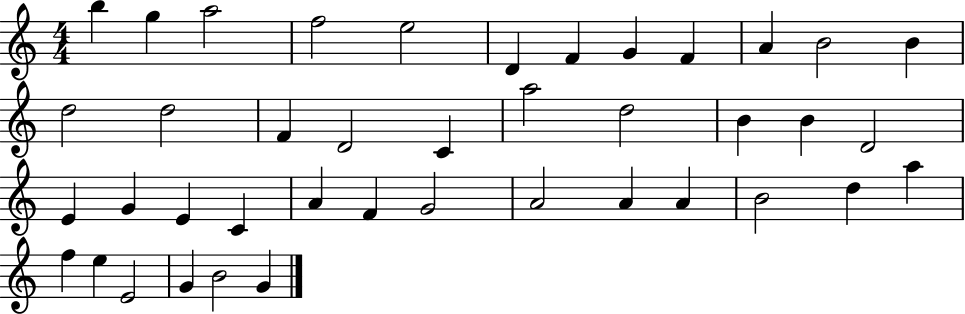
{
  \clef treble
  \numericTimeSignature
  \time 4/4
  \key c \major
  b''4 g''4 a''2 | f''2 e''2 | d'4 f'4 g'4 f'4 | a'4 b'2 b'4 | \break d''2 d''2 | f'4 d'2 c'4 | a''2 d''2 | b'4 b'4 d'2 | \break e'4 g'4 e'4 c'4 | a'4 f'4 g'2 | a'2 a'4 a'4 | b'2 d''4 a''4 | \break f''4 e''4 e'2 | g'4 b'2 g'4 | \bar "|."
}